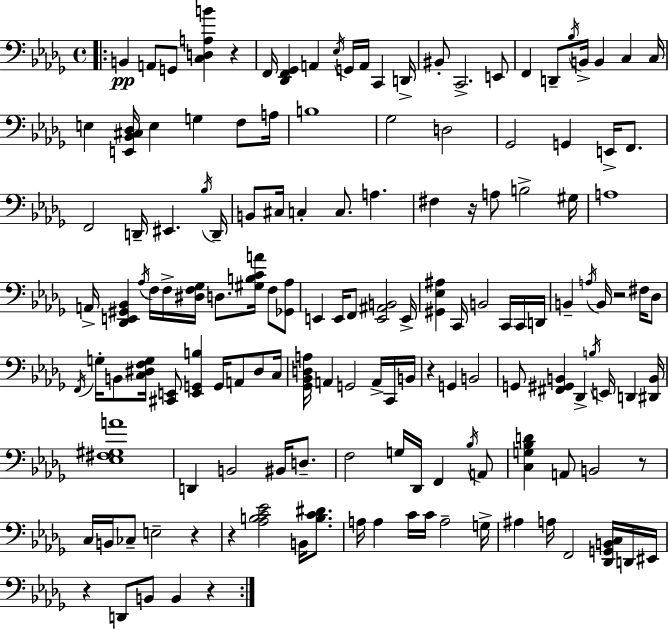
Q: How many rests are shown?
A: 9